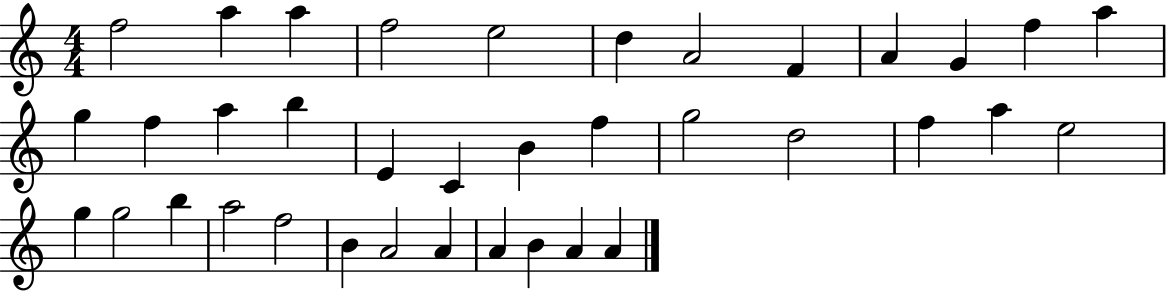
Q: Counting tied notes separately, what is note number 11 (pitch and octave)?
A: F5